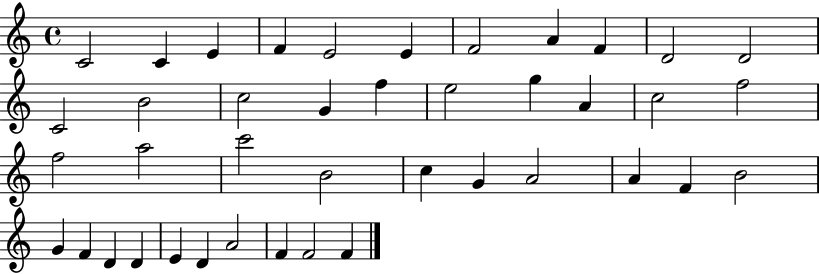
{
  \clef treble
  \time 4/4
  \defaultTimeSignature
  \key c \major
  c'2 c'4 e'4 | f'4 e'2 e'4 | f'2 a'4 f'4 | d'2 d'2 | \break c'2 b'2 | c''2 g'4 f''4 | e''2 g''4 a'4 | c''2 f''2 | \break f''2 a''2 | c'''2 b'2 | c''4 g'4 a'2 | a'4 f'4 b'2 | \break g'4 f'4 d'4 d'4 | e'4 d'4 a'2 | f'4 f'2 f'4 | \bar "|."
}